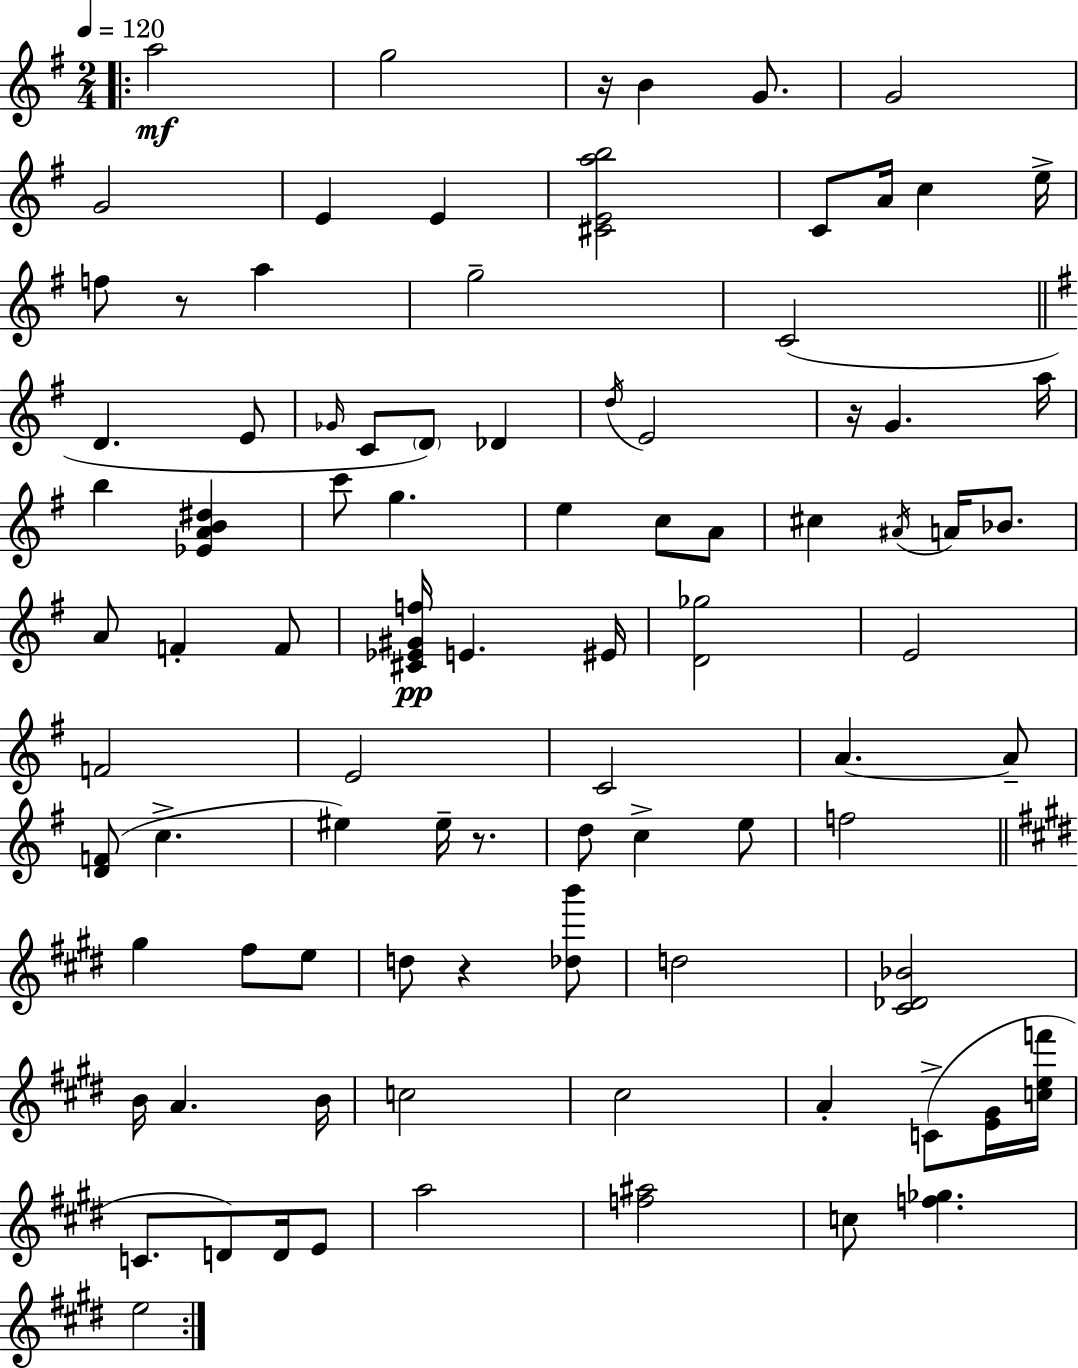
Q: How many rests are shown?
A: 5